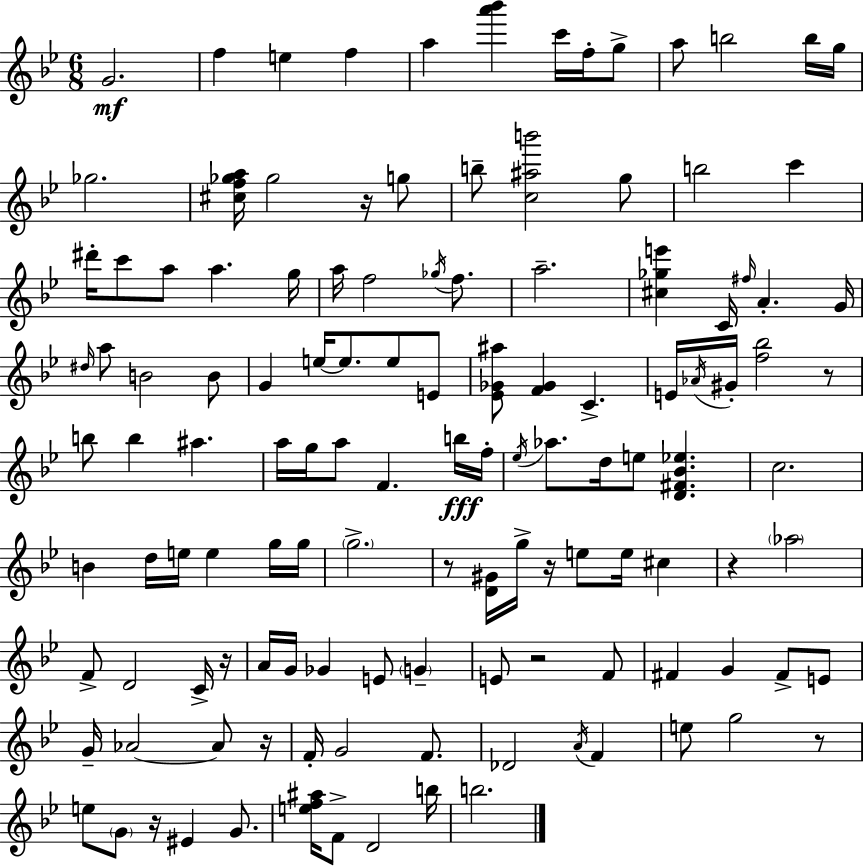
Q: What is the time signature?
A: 6/8